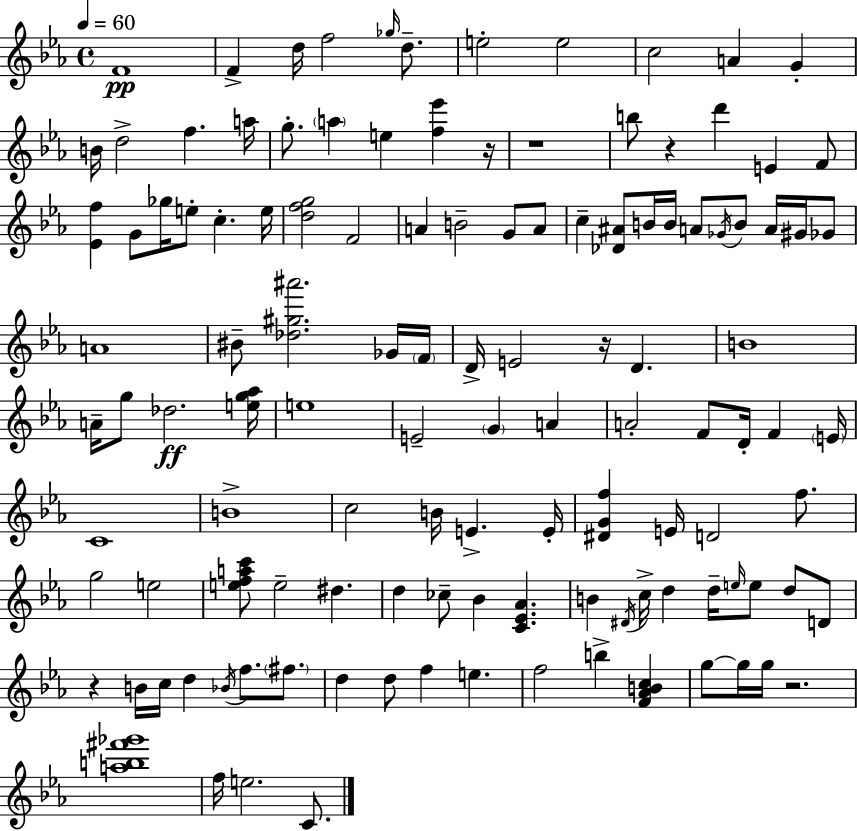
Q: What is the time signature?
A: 4/4